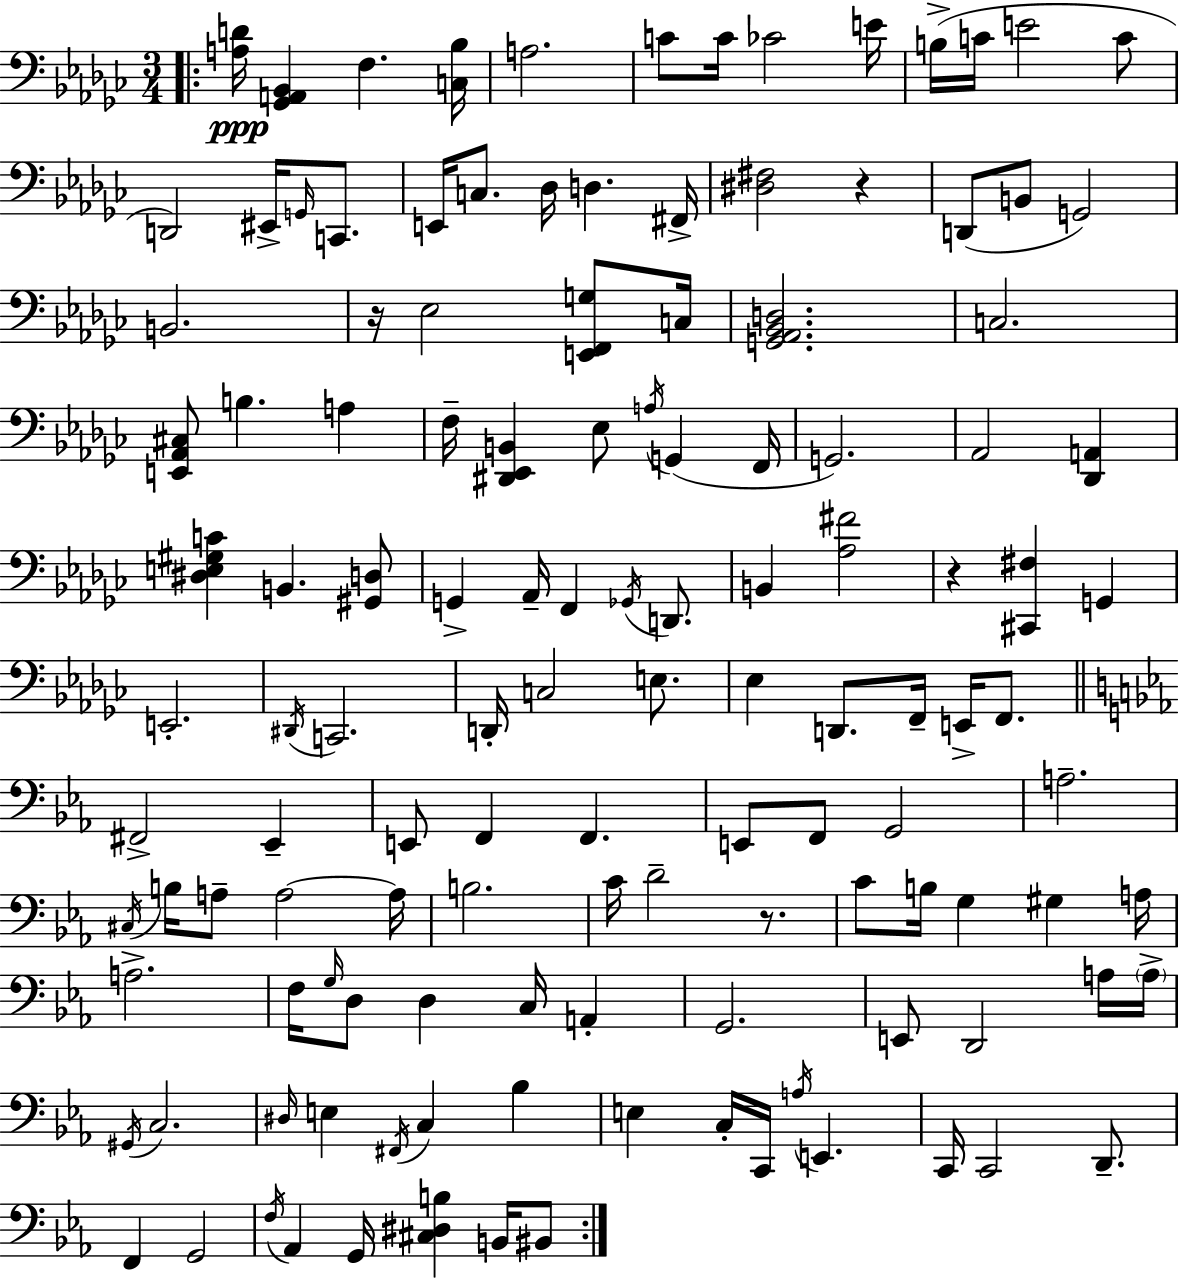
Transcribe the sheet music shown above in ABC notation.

X:1
T:
M:3/4
L:1/8
K:Ebm clef=bass
|: !ppp![=A,=D]/2 [G,,=A,,B,,]2 F,3 [=C,B,]/2 | =A,6 | =C =C/2 _C4 =E/2 | (!accent!=B,/2 =C/2 =E4 =C |
=D,,4) !accent!^E,,/2 {=G,,/2} =C,,3/2 | =E,,/2 =C,3/2 D,/2 =D,3 !accent!^F,,/2 | [^D,^F,]4 z2 | (=D,, =B,, =G,,4) |
=B,,6 | z/2 E,4 [=E,,F,,=G,] =C,/2 | [=G,,A,,B,,=D,]6 | =C,6 |
[=E,,A,,^C,] =B,3 =A,2 | !tenuto!F,/2 [^D,,E,,=B,,]2 E, {/=A,/2} (=G,,2 F,,/2 | =G,,6) | A,,4 [D,,=A,,]2 |
[^D,=E,^G,=C]2 =B,,3 [^G,,=D,] | !accent!=G,,2 !tenuto!A,,/2 F,,2 {/_G,,/2} =D,,3/2 | =B,,2 [A,^F]4 | z2 [^C,,^F,]2 =G,,2 |
.=E,,6 | {/^D,,/2} =C,,6 | .=D,,/2 =C,4 =E,3/2 | E,2 =D,,3/2 !tenuto!F,,/2 !accent!=E,,/2 F,,3/2 ||
K:Eb clef=bass
!accent!^F,,4 !tenuto!E,,2 | =E,, F,,2 F,,3 | =E,, F,, G,,4 | !tenuto!=A,6 |
{/^C,/2} =B,/2 !tenuto!=A, =A,4- =A,/2 | =B,6 | C/2 !tenuto!D4 z3/2 | C =B,/2 G,2 ^G,2 =A,/2 |
!accent!=A,6 | F,/2 {G,/2} D, D,2 C,/2 .=A,,2 | G,,6 | =E,, D,,4 =A,/2 !accent!=A,/2 |
{/^G,,/2} C,6 | {^D,/2} =E,2 {/^F,,/2} C,2 B,2 | =E,2 .C,/2 C,,/2 {/=A,/2} =E,,3 | C,,/2 C,,4 !tenuto!D,,3/2 |
F,,2 G,,4 | {/F,/2} A,,2 G,,/2 [^C,^D,=B,]2 =B,,/2 ^B,, :|